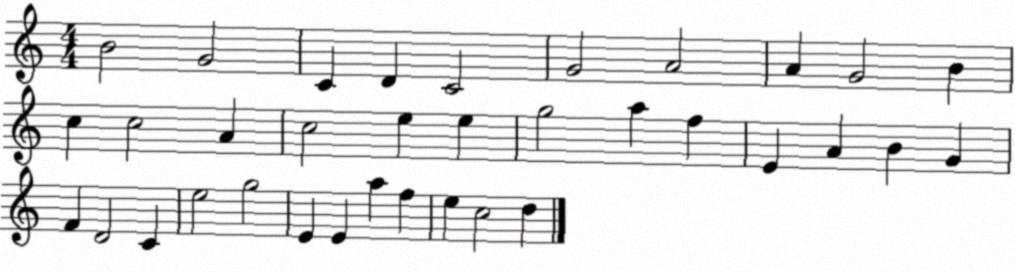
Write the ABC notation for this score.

X:1
T:
M:4/4
L:1/8
K:C
B4 G4 | C2 D2 C4 | G4 A4 | A2 G4 B2 |
c2 c4 A2 | c4 e2 e2 | g4 a2 f2 | E2 A2 B2 G2 |
F2 D4 C2 | e4 g4 | E2 E2 a2 f2 | e2 c4 d2 |]